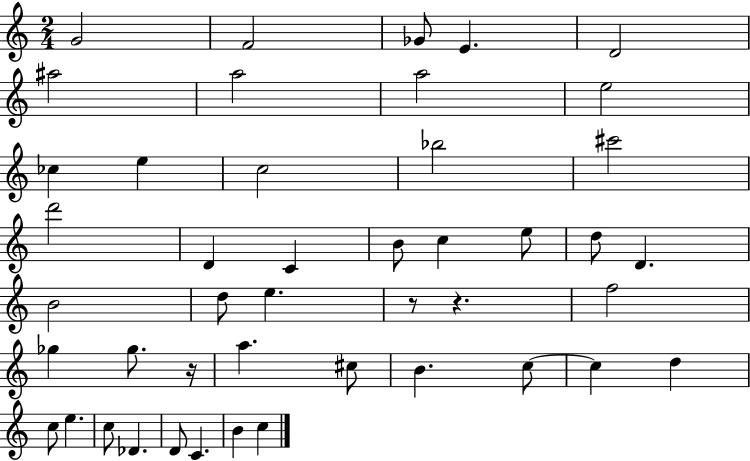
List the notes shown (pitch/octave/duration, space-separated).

G4/h F4/h Gb4/e E4/q. D4/h A#5/h A5/h A5/h E5/h Cb5/q E5/q C5/h Bb5/h C#6/h D6/h D4/q C4/q B4/e C5/q E5/e D5/e D4/q. B4/h D5/e E5/q. R/e R/q. F5/h Gb5/q Gb5/e. R/s A5/q. C#5/e B4/q. C5/e C5/q D5/q C5/e E5/q. C5/e Db4/q. D4/e C4/q. B4/q C5/q